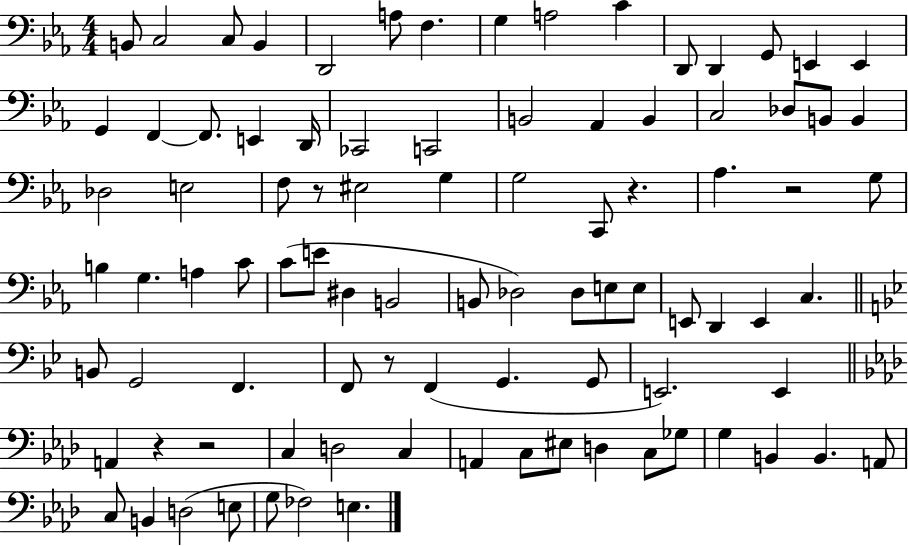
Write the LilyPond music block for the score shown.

{
  \clef bass
  \numericTimeSignature
  \time 4/4
  \key ees \major
  b,8 c2 c8 b,4 | d,2 a8 f4. | g4 a2 c'4 | d,8 d,4 g,8 e,4 e,4 | \break g,4 f,4~ f,8. e,4 d,16 | ces,2 c,2 | b,2 aes,4 b,4 | c2 des8 b,8 b,4 | \break des2 e2 | f8 r8 eis2 g4 | g2 c,8 r4. | aes4. r2 g8 | \break b4 g4. a4 c'8 | c'8( e'8 dis4 b,2 | b,8 des2) des8 e8 e8 | e,8 d,4 e,4 c4. | \break \bar "||" \break \key bes \major b,8 g,2 f,4. | f,8 r8 f,4( g,4. g,8 | e,2.) e,4 | \bar "||" \break \key f \minor a,4 r4 r2 | c4 d2 c4 | a,4 c8 eis8 d4 c8 ges8 | g4 b,4 b,4. a,8 | \break c8 b,4 d2( e8 | g8 fes2) e4. | \bar "|."
}